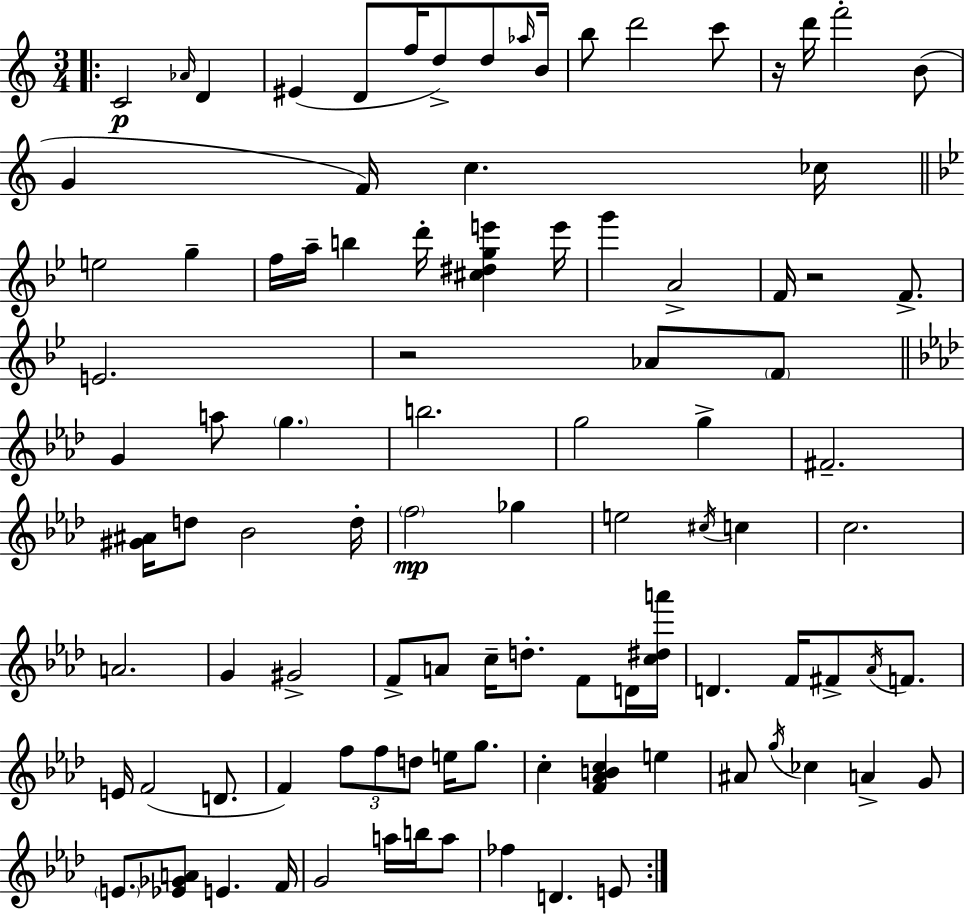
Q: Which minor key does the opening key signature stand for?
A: A minor